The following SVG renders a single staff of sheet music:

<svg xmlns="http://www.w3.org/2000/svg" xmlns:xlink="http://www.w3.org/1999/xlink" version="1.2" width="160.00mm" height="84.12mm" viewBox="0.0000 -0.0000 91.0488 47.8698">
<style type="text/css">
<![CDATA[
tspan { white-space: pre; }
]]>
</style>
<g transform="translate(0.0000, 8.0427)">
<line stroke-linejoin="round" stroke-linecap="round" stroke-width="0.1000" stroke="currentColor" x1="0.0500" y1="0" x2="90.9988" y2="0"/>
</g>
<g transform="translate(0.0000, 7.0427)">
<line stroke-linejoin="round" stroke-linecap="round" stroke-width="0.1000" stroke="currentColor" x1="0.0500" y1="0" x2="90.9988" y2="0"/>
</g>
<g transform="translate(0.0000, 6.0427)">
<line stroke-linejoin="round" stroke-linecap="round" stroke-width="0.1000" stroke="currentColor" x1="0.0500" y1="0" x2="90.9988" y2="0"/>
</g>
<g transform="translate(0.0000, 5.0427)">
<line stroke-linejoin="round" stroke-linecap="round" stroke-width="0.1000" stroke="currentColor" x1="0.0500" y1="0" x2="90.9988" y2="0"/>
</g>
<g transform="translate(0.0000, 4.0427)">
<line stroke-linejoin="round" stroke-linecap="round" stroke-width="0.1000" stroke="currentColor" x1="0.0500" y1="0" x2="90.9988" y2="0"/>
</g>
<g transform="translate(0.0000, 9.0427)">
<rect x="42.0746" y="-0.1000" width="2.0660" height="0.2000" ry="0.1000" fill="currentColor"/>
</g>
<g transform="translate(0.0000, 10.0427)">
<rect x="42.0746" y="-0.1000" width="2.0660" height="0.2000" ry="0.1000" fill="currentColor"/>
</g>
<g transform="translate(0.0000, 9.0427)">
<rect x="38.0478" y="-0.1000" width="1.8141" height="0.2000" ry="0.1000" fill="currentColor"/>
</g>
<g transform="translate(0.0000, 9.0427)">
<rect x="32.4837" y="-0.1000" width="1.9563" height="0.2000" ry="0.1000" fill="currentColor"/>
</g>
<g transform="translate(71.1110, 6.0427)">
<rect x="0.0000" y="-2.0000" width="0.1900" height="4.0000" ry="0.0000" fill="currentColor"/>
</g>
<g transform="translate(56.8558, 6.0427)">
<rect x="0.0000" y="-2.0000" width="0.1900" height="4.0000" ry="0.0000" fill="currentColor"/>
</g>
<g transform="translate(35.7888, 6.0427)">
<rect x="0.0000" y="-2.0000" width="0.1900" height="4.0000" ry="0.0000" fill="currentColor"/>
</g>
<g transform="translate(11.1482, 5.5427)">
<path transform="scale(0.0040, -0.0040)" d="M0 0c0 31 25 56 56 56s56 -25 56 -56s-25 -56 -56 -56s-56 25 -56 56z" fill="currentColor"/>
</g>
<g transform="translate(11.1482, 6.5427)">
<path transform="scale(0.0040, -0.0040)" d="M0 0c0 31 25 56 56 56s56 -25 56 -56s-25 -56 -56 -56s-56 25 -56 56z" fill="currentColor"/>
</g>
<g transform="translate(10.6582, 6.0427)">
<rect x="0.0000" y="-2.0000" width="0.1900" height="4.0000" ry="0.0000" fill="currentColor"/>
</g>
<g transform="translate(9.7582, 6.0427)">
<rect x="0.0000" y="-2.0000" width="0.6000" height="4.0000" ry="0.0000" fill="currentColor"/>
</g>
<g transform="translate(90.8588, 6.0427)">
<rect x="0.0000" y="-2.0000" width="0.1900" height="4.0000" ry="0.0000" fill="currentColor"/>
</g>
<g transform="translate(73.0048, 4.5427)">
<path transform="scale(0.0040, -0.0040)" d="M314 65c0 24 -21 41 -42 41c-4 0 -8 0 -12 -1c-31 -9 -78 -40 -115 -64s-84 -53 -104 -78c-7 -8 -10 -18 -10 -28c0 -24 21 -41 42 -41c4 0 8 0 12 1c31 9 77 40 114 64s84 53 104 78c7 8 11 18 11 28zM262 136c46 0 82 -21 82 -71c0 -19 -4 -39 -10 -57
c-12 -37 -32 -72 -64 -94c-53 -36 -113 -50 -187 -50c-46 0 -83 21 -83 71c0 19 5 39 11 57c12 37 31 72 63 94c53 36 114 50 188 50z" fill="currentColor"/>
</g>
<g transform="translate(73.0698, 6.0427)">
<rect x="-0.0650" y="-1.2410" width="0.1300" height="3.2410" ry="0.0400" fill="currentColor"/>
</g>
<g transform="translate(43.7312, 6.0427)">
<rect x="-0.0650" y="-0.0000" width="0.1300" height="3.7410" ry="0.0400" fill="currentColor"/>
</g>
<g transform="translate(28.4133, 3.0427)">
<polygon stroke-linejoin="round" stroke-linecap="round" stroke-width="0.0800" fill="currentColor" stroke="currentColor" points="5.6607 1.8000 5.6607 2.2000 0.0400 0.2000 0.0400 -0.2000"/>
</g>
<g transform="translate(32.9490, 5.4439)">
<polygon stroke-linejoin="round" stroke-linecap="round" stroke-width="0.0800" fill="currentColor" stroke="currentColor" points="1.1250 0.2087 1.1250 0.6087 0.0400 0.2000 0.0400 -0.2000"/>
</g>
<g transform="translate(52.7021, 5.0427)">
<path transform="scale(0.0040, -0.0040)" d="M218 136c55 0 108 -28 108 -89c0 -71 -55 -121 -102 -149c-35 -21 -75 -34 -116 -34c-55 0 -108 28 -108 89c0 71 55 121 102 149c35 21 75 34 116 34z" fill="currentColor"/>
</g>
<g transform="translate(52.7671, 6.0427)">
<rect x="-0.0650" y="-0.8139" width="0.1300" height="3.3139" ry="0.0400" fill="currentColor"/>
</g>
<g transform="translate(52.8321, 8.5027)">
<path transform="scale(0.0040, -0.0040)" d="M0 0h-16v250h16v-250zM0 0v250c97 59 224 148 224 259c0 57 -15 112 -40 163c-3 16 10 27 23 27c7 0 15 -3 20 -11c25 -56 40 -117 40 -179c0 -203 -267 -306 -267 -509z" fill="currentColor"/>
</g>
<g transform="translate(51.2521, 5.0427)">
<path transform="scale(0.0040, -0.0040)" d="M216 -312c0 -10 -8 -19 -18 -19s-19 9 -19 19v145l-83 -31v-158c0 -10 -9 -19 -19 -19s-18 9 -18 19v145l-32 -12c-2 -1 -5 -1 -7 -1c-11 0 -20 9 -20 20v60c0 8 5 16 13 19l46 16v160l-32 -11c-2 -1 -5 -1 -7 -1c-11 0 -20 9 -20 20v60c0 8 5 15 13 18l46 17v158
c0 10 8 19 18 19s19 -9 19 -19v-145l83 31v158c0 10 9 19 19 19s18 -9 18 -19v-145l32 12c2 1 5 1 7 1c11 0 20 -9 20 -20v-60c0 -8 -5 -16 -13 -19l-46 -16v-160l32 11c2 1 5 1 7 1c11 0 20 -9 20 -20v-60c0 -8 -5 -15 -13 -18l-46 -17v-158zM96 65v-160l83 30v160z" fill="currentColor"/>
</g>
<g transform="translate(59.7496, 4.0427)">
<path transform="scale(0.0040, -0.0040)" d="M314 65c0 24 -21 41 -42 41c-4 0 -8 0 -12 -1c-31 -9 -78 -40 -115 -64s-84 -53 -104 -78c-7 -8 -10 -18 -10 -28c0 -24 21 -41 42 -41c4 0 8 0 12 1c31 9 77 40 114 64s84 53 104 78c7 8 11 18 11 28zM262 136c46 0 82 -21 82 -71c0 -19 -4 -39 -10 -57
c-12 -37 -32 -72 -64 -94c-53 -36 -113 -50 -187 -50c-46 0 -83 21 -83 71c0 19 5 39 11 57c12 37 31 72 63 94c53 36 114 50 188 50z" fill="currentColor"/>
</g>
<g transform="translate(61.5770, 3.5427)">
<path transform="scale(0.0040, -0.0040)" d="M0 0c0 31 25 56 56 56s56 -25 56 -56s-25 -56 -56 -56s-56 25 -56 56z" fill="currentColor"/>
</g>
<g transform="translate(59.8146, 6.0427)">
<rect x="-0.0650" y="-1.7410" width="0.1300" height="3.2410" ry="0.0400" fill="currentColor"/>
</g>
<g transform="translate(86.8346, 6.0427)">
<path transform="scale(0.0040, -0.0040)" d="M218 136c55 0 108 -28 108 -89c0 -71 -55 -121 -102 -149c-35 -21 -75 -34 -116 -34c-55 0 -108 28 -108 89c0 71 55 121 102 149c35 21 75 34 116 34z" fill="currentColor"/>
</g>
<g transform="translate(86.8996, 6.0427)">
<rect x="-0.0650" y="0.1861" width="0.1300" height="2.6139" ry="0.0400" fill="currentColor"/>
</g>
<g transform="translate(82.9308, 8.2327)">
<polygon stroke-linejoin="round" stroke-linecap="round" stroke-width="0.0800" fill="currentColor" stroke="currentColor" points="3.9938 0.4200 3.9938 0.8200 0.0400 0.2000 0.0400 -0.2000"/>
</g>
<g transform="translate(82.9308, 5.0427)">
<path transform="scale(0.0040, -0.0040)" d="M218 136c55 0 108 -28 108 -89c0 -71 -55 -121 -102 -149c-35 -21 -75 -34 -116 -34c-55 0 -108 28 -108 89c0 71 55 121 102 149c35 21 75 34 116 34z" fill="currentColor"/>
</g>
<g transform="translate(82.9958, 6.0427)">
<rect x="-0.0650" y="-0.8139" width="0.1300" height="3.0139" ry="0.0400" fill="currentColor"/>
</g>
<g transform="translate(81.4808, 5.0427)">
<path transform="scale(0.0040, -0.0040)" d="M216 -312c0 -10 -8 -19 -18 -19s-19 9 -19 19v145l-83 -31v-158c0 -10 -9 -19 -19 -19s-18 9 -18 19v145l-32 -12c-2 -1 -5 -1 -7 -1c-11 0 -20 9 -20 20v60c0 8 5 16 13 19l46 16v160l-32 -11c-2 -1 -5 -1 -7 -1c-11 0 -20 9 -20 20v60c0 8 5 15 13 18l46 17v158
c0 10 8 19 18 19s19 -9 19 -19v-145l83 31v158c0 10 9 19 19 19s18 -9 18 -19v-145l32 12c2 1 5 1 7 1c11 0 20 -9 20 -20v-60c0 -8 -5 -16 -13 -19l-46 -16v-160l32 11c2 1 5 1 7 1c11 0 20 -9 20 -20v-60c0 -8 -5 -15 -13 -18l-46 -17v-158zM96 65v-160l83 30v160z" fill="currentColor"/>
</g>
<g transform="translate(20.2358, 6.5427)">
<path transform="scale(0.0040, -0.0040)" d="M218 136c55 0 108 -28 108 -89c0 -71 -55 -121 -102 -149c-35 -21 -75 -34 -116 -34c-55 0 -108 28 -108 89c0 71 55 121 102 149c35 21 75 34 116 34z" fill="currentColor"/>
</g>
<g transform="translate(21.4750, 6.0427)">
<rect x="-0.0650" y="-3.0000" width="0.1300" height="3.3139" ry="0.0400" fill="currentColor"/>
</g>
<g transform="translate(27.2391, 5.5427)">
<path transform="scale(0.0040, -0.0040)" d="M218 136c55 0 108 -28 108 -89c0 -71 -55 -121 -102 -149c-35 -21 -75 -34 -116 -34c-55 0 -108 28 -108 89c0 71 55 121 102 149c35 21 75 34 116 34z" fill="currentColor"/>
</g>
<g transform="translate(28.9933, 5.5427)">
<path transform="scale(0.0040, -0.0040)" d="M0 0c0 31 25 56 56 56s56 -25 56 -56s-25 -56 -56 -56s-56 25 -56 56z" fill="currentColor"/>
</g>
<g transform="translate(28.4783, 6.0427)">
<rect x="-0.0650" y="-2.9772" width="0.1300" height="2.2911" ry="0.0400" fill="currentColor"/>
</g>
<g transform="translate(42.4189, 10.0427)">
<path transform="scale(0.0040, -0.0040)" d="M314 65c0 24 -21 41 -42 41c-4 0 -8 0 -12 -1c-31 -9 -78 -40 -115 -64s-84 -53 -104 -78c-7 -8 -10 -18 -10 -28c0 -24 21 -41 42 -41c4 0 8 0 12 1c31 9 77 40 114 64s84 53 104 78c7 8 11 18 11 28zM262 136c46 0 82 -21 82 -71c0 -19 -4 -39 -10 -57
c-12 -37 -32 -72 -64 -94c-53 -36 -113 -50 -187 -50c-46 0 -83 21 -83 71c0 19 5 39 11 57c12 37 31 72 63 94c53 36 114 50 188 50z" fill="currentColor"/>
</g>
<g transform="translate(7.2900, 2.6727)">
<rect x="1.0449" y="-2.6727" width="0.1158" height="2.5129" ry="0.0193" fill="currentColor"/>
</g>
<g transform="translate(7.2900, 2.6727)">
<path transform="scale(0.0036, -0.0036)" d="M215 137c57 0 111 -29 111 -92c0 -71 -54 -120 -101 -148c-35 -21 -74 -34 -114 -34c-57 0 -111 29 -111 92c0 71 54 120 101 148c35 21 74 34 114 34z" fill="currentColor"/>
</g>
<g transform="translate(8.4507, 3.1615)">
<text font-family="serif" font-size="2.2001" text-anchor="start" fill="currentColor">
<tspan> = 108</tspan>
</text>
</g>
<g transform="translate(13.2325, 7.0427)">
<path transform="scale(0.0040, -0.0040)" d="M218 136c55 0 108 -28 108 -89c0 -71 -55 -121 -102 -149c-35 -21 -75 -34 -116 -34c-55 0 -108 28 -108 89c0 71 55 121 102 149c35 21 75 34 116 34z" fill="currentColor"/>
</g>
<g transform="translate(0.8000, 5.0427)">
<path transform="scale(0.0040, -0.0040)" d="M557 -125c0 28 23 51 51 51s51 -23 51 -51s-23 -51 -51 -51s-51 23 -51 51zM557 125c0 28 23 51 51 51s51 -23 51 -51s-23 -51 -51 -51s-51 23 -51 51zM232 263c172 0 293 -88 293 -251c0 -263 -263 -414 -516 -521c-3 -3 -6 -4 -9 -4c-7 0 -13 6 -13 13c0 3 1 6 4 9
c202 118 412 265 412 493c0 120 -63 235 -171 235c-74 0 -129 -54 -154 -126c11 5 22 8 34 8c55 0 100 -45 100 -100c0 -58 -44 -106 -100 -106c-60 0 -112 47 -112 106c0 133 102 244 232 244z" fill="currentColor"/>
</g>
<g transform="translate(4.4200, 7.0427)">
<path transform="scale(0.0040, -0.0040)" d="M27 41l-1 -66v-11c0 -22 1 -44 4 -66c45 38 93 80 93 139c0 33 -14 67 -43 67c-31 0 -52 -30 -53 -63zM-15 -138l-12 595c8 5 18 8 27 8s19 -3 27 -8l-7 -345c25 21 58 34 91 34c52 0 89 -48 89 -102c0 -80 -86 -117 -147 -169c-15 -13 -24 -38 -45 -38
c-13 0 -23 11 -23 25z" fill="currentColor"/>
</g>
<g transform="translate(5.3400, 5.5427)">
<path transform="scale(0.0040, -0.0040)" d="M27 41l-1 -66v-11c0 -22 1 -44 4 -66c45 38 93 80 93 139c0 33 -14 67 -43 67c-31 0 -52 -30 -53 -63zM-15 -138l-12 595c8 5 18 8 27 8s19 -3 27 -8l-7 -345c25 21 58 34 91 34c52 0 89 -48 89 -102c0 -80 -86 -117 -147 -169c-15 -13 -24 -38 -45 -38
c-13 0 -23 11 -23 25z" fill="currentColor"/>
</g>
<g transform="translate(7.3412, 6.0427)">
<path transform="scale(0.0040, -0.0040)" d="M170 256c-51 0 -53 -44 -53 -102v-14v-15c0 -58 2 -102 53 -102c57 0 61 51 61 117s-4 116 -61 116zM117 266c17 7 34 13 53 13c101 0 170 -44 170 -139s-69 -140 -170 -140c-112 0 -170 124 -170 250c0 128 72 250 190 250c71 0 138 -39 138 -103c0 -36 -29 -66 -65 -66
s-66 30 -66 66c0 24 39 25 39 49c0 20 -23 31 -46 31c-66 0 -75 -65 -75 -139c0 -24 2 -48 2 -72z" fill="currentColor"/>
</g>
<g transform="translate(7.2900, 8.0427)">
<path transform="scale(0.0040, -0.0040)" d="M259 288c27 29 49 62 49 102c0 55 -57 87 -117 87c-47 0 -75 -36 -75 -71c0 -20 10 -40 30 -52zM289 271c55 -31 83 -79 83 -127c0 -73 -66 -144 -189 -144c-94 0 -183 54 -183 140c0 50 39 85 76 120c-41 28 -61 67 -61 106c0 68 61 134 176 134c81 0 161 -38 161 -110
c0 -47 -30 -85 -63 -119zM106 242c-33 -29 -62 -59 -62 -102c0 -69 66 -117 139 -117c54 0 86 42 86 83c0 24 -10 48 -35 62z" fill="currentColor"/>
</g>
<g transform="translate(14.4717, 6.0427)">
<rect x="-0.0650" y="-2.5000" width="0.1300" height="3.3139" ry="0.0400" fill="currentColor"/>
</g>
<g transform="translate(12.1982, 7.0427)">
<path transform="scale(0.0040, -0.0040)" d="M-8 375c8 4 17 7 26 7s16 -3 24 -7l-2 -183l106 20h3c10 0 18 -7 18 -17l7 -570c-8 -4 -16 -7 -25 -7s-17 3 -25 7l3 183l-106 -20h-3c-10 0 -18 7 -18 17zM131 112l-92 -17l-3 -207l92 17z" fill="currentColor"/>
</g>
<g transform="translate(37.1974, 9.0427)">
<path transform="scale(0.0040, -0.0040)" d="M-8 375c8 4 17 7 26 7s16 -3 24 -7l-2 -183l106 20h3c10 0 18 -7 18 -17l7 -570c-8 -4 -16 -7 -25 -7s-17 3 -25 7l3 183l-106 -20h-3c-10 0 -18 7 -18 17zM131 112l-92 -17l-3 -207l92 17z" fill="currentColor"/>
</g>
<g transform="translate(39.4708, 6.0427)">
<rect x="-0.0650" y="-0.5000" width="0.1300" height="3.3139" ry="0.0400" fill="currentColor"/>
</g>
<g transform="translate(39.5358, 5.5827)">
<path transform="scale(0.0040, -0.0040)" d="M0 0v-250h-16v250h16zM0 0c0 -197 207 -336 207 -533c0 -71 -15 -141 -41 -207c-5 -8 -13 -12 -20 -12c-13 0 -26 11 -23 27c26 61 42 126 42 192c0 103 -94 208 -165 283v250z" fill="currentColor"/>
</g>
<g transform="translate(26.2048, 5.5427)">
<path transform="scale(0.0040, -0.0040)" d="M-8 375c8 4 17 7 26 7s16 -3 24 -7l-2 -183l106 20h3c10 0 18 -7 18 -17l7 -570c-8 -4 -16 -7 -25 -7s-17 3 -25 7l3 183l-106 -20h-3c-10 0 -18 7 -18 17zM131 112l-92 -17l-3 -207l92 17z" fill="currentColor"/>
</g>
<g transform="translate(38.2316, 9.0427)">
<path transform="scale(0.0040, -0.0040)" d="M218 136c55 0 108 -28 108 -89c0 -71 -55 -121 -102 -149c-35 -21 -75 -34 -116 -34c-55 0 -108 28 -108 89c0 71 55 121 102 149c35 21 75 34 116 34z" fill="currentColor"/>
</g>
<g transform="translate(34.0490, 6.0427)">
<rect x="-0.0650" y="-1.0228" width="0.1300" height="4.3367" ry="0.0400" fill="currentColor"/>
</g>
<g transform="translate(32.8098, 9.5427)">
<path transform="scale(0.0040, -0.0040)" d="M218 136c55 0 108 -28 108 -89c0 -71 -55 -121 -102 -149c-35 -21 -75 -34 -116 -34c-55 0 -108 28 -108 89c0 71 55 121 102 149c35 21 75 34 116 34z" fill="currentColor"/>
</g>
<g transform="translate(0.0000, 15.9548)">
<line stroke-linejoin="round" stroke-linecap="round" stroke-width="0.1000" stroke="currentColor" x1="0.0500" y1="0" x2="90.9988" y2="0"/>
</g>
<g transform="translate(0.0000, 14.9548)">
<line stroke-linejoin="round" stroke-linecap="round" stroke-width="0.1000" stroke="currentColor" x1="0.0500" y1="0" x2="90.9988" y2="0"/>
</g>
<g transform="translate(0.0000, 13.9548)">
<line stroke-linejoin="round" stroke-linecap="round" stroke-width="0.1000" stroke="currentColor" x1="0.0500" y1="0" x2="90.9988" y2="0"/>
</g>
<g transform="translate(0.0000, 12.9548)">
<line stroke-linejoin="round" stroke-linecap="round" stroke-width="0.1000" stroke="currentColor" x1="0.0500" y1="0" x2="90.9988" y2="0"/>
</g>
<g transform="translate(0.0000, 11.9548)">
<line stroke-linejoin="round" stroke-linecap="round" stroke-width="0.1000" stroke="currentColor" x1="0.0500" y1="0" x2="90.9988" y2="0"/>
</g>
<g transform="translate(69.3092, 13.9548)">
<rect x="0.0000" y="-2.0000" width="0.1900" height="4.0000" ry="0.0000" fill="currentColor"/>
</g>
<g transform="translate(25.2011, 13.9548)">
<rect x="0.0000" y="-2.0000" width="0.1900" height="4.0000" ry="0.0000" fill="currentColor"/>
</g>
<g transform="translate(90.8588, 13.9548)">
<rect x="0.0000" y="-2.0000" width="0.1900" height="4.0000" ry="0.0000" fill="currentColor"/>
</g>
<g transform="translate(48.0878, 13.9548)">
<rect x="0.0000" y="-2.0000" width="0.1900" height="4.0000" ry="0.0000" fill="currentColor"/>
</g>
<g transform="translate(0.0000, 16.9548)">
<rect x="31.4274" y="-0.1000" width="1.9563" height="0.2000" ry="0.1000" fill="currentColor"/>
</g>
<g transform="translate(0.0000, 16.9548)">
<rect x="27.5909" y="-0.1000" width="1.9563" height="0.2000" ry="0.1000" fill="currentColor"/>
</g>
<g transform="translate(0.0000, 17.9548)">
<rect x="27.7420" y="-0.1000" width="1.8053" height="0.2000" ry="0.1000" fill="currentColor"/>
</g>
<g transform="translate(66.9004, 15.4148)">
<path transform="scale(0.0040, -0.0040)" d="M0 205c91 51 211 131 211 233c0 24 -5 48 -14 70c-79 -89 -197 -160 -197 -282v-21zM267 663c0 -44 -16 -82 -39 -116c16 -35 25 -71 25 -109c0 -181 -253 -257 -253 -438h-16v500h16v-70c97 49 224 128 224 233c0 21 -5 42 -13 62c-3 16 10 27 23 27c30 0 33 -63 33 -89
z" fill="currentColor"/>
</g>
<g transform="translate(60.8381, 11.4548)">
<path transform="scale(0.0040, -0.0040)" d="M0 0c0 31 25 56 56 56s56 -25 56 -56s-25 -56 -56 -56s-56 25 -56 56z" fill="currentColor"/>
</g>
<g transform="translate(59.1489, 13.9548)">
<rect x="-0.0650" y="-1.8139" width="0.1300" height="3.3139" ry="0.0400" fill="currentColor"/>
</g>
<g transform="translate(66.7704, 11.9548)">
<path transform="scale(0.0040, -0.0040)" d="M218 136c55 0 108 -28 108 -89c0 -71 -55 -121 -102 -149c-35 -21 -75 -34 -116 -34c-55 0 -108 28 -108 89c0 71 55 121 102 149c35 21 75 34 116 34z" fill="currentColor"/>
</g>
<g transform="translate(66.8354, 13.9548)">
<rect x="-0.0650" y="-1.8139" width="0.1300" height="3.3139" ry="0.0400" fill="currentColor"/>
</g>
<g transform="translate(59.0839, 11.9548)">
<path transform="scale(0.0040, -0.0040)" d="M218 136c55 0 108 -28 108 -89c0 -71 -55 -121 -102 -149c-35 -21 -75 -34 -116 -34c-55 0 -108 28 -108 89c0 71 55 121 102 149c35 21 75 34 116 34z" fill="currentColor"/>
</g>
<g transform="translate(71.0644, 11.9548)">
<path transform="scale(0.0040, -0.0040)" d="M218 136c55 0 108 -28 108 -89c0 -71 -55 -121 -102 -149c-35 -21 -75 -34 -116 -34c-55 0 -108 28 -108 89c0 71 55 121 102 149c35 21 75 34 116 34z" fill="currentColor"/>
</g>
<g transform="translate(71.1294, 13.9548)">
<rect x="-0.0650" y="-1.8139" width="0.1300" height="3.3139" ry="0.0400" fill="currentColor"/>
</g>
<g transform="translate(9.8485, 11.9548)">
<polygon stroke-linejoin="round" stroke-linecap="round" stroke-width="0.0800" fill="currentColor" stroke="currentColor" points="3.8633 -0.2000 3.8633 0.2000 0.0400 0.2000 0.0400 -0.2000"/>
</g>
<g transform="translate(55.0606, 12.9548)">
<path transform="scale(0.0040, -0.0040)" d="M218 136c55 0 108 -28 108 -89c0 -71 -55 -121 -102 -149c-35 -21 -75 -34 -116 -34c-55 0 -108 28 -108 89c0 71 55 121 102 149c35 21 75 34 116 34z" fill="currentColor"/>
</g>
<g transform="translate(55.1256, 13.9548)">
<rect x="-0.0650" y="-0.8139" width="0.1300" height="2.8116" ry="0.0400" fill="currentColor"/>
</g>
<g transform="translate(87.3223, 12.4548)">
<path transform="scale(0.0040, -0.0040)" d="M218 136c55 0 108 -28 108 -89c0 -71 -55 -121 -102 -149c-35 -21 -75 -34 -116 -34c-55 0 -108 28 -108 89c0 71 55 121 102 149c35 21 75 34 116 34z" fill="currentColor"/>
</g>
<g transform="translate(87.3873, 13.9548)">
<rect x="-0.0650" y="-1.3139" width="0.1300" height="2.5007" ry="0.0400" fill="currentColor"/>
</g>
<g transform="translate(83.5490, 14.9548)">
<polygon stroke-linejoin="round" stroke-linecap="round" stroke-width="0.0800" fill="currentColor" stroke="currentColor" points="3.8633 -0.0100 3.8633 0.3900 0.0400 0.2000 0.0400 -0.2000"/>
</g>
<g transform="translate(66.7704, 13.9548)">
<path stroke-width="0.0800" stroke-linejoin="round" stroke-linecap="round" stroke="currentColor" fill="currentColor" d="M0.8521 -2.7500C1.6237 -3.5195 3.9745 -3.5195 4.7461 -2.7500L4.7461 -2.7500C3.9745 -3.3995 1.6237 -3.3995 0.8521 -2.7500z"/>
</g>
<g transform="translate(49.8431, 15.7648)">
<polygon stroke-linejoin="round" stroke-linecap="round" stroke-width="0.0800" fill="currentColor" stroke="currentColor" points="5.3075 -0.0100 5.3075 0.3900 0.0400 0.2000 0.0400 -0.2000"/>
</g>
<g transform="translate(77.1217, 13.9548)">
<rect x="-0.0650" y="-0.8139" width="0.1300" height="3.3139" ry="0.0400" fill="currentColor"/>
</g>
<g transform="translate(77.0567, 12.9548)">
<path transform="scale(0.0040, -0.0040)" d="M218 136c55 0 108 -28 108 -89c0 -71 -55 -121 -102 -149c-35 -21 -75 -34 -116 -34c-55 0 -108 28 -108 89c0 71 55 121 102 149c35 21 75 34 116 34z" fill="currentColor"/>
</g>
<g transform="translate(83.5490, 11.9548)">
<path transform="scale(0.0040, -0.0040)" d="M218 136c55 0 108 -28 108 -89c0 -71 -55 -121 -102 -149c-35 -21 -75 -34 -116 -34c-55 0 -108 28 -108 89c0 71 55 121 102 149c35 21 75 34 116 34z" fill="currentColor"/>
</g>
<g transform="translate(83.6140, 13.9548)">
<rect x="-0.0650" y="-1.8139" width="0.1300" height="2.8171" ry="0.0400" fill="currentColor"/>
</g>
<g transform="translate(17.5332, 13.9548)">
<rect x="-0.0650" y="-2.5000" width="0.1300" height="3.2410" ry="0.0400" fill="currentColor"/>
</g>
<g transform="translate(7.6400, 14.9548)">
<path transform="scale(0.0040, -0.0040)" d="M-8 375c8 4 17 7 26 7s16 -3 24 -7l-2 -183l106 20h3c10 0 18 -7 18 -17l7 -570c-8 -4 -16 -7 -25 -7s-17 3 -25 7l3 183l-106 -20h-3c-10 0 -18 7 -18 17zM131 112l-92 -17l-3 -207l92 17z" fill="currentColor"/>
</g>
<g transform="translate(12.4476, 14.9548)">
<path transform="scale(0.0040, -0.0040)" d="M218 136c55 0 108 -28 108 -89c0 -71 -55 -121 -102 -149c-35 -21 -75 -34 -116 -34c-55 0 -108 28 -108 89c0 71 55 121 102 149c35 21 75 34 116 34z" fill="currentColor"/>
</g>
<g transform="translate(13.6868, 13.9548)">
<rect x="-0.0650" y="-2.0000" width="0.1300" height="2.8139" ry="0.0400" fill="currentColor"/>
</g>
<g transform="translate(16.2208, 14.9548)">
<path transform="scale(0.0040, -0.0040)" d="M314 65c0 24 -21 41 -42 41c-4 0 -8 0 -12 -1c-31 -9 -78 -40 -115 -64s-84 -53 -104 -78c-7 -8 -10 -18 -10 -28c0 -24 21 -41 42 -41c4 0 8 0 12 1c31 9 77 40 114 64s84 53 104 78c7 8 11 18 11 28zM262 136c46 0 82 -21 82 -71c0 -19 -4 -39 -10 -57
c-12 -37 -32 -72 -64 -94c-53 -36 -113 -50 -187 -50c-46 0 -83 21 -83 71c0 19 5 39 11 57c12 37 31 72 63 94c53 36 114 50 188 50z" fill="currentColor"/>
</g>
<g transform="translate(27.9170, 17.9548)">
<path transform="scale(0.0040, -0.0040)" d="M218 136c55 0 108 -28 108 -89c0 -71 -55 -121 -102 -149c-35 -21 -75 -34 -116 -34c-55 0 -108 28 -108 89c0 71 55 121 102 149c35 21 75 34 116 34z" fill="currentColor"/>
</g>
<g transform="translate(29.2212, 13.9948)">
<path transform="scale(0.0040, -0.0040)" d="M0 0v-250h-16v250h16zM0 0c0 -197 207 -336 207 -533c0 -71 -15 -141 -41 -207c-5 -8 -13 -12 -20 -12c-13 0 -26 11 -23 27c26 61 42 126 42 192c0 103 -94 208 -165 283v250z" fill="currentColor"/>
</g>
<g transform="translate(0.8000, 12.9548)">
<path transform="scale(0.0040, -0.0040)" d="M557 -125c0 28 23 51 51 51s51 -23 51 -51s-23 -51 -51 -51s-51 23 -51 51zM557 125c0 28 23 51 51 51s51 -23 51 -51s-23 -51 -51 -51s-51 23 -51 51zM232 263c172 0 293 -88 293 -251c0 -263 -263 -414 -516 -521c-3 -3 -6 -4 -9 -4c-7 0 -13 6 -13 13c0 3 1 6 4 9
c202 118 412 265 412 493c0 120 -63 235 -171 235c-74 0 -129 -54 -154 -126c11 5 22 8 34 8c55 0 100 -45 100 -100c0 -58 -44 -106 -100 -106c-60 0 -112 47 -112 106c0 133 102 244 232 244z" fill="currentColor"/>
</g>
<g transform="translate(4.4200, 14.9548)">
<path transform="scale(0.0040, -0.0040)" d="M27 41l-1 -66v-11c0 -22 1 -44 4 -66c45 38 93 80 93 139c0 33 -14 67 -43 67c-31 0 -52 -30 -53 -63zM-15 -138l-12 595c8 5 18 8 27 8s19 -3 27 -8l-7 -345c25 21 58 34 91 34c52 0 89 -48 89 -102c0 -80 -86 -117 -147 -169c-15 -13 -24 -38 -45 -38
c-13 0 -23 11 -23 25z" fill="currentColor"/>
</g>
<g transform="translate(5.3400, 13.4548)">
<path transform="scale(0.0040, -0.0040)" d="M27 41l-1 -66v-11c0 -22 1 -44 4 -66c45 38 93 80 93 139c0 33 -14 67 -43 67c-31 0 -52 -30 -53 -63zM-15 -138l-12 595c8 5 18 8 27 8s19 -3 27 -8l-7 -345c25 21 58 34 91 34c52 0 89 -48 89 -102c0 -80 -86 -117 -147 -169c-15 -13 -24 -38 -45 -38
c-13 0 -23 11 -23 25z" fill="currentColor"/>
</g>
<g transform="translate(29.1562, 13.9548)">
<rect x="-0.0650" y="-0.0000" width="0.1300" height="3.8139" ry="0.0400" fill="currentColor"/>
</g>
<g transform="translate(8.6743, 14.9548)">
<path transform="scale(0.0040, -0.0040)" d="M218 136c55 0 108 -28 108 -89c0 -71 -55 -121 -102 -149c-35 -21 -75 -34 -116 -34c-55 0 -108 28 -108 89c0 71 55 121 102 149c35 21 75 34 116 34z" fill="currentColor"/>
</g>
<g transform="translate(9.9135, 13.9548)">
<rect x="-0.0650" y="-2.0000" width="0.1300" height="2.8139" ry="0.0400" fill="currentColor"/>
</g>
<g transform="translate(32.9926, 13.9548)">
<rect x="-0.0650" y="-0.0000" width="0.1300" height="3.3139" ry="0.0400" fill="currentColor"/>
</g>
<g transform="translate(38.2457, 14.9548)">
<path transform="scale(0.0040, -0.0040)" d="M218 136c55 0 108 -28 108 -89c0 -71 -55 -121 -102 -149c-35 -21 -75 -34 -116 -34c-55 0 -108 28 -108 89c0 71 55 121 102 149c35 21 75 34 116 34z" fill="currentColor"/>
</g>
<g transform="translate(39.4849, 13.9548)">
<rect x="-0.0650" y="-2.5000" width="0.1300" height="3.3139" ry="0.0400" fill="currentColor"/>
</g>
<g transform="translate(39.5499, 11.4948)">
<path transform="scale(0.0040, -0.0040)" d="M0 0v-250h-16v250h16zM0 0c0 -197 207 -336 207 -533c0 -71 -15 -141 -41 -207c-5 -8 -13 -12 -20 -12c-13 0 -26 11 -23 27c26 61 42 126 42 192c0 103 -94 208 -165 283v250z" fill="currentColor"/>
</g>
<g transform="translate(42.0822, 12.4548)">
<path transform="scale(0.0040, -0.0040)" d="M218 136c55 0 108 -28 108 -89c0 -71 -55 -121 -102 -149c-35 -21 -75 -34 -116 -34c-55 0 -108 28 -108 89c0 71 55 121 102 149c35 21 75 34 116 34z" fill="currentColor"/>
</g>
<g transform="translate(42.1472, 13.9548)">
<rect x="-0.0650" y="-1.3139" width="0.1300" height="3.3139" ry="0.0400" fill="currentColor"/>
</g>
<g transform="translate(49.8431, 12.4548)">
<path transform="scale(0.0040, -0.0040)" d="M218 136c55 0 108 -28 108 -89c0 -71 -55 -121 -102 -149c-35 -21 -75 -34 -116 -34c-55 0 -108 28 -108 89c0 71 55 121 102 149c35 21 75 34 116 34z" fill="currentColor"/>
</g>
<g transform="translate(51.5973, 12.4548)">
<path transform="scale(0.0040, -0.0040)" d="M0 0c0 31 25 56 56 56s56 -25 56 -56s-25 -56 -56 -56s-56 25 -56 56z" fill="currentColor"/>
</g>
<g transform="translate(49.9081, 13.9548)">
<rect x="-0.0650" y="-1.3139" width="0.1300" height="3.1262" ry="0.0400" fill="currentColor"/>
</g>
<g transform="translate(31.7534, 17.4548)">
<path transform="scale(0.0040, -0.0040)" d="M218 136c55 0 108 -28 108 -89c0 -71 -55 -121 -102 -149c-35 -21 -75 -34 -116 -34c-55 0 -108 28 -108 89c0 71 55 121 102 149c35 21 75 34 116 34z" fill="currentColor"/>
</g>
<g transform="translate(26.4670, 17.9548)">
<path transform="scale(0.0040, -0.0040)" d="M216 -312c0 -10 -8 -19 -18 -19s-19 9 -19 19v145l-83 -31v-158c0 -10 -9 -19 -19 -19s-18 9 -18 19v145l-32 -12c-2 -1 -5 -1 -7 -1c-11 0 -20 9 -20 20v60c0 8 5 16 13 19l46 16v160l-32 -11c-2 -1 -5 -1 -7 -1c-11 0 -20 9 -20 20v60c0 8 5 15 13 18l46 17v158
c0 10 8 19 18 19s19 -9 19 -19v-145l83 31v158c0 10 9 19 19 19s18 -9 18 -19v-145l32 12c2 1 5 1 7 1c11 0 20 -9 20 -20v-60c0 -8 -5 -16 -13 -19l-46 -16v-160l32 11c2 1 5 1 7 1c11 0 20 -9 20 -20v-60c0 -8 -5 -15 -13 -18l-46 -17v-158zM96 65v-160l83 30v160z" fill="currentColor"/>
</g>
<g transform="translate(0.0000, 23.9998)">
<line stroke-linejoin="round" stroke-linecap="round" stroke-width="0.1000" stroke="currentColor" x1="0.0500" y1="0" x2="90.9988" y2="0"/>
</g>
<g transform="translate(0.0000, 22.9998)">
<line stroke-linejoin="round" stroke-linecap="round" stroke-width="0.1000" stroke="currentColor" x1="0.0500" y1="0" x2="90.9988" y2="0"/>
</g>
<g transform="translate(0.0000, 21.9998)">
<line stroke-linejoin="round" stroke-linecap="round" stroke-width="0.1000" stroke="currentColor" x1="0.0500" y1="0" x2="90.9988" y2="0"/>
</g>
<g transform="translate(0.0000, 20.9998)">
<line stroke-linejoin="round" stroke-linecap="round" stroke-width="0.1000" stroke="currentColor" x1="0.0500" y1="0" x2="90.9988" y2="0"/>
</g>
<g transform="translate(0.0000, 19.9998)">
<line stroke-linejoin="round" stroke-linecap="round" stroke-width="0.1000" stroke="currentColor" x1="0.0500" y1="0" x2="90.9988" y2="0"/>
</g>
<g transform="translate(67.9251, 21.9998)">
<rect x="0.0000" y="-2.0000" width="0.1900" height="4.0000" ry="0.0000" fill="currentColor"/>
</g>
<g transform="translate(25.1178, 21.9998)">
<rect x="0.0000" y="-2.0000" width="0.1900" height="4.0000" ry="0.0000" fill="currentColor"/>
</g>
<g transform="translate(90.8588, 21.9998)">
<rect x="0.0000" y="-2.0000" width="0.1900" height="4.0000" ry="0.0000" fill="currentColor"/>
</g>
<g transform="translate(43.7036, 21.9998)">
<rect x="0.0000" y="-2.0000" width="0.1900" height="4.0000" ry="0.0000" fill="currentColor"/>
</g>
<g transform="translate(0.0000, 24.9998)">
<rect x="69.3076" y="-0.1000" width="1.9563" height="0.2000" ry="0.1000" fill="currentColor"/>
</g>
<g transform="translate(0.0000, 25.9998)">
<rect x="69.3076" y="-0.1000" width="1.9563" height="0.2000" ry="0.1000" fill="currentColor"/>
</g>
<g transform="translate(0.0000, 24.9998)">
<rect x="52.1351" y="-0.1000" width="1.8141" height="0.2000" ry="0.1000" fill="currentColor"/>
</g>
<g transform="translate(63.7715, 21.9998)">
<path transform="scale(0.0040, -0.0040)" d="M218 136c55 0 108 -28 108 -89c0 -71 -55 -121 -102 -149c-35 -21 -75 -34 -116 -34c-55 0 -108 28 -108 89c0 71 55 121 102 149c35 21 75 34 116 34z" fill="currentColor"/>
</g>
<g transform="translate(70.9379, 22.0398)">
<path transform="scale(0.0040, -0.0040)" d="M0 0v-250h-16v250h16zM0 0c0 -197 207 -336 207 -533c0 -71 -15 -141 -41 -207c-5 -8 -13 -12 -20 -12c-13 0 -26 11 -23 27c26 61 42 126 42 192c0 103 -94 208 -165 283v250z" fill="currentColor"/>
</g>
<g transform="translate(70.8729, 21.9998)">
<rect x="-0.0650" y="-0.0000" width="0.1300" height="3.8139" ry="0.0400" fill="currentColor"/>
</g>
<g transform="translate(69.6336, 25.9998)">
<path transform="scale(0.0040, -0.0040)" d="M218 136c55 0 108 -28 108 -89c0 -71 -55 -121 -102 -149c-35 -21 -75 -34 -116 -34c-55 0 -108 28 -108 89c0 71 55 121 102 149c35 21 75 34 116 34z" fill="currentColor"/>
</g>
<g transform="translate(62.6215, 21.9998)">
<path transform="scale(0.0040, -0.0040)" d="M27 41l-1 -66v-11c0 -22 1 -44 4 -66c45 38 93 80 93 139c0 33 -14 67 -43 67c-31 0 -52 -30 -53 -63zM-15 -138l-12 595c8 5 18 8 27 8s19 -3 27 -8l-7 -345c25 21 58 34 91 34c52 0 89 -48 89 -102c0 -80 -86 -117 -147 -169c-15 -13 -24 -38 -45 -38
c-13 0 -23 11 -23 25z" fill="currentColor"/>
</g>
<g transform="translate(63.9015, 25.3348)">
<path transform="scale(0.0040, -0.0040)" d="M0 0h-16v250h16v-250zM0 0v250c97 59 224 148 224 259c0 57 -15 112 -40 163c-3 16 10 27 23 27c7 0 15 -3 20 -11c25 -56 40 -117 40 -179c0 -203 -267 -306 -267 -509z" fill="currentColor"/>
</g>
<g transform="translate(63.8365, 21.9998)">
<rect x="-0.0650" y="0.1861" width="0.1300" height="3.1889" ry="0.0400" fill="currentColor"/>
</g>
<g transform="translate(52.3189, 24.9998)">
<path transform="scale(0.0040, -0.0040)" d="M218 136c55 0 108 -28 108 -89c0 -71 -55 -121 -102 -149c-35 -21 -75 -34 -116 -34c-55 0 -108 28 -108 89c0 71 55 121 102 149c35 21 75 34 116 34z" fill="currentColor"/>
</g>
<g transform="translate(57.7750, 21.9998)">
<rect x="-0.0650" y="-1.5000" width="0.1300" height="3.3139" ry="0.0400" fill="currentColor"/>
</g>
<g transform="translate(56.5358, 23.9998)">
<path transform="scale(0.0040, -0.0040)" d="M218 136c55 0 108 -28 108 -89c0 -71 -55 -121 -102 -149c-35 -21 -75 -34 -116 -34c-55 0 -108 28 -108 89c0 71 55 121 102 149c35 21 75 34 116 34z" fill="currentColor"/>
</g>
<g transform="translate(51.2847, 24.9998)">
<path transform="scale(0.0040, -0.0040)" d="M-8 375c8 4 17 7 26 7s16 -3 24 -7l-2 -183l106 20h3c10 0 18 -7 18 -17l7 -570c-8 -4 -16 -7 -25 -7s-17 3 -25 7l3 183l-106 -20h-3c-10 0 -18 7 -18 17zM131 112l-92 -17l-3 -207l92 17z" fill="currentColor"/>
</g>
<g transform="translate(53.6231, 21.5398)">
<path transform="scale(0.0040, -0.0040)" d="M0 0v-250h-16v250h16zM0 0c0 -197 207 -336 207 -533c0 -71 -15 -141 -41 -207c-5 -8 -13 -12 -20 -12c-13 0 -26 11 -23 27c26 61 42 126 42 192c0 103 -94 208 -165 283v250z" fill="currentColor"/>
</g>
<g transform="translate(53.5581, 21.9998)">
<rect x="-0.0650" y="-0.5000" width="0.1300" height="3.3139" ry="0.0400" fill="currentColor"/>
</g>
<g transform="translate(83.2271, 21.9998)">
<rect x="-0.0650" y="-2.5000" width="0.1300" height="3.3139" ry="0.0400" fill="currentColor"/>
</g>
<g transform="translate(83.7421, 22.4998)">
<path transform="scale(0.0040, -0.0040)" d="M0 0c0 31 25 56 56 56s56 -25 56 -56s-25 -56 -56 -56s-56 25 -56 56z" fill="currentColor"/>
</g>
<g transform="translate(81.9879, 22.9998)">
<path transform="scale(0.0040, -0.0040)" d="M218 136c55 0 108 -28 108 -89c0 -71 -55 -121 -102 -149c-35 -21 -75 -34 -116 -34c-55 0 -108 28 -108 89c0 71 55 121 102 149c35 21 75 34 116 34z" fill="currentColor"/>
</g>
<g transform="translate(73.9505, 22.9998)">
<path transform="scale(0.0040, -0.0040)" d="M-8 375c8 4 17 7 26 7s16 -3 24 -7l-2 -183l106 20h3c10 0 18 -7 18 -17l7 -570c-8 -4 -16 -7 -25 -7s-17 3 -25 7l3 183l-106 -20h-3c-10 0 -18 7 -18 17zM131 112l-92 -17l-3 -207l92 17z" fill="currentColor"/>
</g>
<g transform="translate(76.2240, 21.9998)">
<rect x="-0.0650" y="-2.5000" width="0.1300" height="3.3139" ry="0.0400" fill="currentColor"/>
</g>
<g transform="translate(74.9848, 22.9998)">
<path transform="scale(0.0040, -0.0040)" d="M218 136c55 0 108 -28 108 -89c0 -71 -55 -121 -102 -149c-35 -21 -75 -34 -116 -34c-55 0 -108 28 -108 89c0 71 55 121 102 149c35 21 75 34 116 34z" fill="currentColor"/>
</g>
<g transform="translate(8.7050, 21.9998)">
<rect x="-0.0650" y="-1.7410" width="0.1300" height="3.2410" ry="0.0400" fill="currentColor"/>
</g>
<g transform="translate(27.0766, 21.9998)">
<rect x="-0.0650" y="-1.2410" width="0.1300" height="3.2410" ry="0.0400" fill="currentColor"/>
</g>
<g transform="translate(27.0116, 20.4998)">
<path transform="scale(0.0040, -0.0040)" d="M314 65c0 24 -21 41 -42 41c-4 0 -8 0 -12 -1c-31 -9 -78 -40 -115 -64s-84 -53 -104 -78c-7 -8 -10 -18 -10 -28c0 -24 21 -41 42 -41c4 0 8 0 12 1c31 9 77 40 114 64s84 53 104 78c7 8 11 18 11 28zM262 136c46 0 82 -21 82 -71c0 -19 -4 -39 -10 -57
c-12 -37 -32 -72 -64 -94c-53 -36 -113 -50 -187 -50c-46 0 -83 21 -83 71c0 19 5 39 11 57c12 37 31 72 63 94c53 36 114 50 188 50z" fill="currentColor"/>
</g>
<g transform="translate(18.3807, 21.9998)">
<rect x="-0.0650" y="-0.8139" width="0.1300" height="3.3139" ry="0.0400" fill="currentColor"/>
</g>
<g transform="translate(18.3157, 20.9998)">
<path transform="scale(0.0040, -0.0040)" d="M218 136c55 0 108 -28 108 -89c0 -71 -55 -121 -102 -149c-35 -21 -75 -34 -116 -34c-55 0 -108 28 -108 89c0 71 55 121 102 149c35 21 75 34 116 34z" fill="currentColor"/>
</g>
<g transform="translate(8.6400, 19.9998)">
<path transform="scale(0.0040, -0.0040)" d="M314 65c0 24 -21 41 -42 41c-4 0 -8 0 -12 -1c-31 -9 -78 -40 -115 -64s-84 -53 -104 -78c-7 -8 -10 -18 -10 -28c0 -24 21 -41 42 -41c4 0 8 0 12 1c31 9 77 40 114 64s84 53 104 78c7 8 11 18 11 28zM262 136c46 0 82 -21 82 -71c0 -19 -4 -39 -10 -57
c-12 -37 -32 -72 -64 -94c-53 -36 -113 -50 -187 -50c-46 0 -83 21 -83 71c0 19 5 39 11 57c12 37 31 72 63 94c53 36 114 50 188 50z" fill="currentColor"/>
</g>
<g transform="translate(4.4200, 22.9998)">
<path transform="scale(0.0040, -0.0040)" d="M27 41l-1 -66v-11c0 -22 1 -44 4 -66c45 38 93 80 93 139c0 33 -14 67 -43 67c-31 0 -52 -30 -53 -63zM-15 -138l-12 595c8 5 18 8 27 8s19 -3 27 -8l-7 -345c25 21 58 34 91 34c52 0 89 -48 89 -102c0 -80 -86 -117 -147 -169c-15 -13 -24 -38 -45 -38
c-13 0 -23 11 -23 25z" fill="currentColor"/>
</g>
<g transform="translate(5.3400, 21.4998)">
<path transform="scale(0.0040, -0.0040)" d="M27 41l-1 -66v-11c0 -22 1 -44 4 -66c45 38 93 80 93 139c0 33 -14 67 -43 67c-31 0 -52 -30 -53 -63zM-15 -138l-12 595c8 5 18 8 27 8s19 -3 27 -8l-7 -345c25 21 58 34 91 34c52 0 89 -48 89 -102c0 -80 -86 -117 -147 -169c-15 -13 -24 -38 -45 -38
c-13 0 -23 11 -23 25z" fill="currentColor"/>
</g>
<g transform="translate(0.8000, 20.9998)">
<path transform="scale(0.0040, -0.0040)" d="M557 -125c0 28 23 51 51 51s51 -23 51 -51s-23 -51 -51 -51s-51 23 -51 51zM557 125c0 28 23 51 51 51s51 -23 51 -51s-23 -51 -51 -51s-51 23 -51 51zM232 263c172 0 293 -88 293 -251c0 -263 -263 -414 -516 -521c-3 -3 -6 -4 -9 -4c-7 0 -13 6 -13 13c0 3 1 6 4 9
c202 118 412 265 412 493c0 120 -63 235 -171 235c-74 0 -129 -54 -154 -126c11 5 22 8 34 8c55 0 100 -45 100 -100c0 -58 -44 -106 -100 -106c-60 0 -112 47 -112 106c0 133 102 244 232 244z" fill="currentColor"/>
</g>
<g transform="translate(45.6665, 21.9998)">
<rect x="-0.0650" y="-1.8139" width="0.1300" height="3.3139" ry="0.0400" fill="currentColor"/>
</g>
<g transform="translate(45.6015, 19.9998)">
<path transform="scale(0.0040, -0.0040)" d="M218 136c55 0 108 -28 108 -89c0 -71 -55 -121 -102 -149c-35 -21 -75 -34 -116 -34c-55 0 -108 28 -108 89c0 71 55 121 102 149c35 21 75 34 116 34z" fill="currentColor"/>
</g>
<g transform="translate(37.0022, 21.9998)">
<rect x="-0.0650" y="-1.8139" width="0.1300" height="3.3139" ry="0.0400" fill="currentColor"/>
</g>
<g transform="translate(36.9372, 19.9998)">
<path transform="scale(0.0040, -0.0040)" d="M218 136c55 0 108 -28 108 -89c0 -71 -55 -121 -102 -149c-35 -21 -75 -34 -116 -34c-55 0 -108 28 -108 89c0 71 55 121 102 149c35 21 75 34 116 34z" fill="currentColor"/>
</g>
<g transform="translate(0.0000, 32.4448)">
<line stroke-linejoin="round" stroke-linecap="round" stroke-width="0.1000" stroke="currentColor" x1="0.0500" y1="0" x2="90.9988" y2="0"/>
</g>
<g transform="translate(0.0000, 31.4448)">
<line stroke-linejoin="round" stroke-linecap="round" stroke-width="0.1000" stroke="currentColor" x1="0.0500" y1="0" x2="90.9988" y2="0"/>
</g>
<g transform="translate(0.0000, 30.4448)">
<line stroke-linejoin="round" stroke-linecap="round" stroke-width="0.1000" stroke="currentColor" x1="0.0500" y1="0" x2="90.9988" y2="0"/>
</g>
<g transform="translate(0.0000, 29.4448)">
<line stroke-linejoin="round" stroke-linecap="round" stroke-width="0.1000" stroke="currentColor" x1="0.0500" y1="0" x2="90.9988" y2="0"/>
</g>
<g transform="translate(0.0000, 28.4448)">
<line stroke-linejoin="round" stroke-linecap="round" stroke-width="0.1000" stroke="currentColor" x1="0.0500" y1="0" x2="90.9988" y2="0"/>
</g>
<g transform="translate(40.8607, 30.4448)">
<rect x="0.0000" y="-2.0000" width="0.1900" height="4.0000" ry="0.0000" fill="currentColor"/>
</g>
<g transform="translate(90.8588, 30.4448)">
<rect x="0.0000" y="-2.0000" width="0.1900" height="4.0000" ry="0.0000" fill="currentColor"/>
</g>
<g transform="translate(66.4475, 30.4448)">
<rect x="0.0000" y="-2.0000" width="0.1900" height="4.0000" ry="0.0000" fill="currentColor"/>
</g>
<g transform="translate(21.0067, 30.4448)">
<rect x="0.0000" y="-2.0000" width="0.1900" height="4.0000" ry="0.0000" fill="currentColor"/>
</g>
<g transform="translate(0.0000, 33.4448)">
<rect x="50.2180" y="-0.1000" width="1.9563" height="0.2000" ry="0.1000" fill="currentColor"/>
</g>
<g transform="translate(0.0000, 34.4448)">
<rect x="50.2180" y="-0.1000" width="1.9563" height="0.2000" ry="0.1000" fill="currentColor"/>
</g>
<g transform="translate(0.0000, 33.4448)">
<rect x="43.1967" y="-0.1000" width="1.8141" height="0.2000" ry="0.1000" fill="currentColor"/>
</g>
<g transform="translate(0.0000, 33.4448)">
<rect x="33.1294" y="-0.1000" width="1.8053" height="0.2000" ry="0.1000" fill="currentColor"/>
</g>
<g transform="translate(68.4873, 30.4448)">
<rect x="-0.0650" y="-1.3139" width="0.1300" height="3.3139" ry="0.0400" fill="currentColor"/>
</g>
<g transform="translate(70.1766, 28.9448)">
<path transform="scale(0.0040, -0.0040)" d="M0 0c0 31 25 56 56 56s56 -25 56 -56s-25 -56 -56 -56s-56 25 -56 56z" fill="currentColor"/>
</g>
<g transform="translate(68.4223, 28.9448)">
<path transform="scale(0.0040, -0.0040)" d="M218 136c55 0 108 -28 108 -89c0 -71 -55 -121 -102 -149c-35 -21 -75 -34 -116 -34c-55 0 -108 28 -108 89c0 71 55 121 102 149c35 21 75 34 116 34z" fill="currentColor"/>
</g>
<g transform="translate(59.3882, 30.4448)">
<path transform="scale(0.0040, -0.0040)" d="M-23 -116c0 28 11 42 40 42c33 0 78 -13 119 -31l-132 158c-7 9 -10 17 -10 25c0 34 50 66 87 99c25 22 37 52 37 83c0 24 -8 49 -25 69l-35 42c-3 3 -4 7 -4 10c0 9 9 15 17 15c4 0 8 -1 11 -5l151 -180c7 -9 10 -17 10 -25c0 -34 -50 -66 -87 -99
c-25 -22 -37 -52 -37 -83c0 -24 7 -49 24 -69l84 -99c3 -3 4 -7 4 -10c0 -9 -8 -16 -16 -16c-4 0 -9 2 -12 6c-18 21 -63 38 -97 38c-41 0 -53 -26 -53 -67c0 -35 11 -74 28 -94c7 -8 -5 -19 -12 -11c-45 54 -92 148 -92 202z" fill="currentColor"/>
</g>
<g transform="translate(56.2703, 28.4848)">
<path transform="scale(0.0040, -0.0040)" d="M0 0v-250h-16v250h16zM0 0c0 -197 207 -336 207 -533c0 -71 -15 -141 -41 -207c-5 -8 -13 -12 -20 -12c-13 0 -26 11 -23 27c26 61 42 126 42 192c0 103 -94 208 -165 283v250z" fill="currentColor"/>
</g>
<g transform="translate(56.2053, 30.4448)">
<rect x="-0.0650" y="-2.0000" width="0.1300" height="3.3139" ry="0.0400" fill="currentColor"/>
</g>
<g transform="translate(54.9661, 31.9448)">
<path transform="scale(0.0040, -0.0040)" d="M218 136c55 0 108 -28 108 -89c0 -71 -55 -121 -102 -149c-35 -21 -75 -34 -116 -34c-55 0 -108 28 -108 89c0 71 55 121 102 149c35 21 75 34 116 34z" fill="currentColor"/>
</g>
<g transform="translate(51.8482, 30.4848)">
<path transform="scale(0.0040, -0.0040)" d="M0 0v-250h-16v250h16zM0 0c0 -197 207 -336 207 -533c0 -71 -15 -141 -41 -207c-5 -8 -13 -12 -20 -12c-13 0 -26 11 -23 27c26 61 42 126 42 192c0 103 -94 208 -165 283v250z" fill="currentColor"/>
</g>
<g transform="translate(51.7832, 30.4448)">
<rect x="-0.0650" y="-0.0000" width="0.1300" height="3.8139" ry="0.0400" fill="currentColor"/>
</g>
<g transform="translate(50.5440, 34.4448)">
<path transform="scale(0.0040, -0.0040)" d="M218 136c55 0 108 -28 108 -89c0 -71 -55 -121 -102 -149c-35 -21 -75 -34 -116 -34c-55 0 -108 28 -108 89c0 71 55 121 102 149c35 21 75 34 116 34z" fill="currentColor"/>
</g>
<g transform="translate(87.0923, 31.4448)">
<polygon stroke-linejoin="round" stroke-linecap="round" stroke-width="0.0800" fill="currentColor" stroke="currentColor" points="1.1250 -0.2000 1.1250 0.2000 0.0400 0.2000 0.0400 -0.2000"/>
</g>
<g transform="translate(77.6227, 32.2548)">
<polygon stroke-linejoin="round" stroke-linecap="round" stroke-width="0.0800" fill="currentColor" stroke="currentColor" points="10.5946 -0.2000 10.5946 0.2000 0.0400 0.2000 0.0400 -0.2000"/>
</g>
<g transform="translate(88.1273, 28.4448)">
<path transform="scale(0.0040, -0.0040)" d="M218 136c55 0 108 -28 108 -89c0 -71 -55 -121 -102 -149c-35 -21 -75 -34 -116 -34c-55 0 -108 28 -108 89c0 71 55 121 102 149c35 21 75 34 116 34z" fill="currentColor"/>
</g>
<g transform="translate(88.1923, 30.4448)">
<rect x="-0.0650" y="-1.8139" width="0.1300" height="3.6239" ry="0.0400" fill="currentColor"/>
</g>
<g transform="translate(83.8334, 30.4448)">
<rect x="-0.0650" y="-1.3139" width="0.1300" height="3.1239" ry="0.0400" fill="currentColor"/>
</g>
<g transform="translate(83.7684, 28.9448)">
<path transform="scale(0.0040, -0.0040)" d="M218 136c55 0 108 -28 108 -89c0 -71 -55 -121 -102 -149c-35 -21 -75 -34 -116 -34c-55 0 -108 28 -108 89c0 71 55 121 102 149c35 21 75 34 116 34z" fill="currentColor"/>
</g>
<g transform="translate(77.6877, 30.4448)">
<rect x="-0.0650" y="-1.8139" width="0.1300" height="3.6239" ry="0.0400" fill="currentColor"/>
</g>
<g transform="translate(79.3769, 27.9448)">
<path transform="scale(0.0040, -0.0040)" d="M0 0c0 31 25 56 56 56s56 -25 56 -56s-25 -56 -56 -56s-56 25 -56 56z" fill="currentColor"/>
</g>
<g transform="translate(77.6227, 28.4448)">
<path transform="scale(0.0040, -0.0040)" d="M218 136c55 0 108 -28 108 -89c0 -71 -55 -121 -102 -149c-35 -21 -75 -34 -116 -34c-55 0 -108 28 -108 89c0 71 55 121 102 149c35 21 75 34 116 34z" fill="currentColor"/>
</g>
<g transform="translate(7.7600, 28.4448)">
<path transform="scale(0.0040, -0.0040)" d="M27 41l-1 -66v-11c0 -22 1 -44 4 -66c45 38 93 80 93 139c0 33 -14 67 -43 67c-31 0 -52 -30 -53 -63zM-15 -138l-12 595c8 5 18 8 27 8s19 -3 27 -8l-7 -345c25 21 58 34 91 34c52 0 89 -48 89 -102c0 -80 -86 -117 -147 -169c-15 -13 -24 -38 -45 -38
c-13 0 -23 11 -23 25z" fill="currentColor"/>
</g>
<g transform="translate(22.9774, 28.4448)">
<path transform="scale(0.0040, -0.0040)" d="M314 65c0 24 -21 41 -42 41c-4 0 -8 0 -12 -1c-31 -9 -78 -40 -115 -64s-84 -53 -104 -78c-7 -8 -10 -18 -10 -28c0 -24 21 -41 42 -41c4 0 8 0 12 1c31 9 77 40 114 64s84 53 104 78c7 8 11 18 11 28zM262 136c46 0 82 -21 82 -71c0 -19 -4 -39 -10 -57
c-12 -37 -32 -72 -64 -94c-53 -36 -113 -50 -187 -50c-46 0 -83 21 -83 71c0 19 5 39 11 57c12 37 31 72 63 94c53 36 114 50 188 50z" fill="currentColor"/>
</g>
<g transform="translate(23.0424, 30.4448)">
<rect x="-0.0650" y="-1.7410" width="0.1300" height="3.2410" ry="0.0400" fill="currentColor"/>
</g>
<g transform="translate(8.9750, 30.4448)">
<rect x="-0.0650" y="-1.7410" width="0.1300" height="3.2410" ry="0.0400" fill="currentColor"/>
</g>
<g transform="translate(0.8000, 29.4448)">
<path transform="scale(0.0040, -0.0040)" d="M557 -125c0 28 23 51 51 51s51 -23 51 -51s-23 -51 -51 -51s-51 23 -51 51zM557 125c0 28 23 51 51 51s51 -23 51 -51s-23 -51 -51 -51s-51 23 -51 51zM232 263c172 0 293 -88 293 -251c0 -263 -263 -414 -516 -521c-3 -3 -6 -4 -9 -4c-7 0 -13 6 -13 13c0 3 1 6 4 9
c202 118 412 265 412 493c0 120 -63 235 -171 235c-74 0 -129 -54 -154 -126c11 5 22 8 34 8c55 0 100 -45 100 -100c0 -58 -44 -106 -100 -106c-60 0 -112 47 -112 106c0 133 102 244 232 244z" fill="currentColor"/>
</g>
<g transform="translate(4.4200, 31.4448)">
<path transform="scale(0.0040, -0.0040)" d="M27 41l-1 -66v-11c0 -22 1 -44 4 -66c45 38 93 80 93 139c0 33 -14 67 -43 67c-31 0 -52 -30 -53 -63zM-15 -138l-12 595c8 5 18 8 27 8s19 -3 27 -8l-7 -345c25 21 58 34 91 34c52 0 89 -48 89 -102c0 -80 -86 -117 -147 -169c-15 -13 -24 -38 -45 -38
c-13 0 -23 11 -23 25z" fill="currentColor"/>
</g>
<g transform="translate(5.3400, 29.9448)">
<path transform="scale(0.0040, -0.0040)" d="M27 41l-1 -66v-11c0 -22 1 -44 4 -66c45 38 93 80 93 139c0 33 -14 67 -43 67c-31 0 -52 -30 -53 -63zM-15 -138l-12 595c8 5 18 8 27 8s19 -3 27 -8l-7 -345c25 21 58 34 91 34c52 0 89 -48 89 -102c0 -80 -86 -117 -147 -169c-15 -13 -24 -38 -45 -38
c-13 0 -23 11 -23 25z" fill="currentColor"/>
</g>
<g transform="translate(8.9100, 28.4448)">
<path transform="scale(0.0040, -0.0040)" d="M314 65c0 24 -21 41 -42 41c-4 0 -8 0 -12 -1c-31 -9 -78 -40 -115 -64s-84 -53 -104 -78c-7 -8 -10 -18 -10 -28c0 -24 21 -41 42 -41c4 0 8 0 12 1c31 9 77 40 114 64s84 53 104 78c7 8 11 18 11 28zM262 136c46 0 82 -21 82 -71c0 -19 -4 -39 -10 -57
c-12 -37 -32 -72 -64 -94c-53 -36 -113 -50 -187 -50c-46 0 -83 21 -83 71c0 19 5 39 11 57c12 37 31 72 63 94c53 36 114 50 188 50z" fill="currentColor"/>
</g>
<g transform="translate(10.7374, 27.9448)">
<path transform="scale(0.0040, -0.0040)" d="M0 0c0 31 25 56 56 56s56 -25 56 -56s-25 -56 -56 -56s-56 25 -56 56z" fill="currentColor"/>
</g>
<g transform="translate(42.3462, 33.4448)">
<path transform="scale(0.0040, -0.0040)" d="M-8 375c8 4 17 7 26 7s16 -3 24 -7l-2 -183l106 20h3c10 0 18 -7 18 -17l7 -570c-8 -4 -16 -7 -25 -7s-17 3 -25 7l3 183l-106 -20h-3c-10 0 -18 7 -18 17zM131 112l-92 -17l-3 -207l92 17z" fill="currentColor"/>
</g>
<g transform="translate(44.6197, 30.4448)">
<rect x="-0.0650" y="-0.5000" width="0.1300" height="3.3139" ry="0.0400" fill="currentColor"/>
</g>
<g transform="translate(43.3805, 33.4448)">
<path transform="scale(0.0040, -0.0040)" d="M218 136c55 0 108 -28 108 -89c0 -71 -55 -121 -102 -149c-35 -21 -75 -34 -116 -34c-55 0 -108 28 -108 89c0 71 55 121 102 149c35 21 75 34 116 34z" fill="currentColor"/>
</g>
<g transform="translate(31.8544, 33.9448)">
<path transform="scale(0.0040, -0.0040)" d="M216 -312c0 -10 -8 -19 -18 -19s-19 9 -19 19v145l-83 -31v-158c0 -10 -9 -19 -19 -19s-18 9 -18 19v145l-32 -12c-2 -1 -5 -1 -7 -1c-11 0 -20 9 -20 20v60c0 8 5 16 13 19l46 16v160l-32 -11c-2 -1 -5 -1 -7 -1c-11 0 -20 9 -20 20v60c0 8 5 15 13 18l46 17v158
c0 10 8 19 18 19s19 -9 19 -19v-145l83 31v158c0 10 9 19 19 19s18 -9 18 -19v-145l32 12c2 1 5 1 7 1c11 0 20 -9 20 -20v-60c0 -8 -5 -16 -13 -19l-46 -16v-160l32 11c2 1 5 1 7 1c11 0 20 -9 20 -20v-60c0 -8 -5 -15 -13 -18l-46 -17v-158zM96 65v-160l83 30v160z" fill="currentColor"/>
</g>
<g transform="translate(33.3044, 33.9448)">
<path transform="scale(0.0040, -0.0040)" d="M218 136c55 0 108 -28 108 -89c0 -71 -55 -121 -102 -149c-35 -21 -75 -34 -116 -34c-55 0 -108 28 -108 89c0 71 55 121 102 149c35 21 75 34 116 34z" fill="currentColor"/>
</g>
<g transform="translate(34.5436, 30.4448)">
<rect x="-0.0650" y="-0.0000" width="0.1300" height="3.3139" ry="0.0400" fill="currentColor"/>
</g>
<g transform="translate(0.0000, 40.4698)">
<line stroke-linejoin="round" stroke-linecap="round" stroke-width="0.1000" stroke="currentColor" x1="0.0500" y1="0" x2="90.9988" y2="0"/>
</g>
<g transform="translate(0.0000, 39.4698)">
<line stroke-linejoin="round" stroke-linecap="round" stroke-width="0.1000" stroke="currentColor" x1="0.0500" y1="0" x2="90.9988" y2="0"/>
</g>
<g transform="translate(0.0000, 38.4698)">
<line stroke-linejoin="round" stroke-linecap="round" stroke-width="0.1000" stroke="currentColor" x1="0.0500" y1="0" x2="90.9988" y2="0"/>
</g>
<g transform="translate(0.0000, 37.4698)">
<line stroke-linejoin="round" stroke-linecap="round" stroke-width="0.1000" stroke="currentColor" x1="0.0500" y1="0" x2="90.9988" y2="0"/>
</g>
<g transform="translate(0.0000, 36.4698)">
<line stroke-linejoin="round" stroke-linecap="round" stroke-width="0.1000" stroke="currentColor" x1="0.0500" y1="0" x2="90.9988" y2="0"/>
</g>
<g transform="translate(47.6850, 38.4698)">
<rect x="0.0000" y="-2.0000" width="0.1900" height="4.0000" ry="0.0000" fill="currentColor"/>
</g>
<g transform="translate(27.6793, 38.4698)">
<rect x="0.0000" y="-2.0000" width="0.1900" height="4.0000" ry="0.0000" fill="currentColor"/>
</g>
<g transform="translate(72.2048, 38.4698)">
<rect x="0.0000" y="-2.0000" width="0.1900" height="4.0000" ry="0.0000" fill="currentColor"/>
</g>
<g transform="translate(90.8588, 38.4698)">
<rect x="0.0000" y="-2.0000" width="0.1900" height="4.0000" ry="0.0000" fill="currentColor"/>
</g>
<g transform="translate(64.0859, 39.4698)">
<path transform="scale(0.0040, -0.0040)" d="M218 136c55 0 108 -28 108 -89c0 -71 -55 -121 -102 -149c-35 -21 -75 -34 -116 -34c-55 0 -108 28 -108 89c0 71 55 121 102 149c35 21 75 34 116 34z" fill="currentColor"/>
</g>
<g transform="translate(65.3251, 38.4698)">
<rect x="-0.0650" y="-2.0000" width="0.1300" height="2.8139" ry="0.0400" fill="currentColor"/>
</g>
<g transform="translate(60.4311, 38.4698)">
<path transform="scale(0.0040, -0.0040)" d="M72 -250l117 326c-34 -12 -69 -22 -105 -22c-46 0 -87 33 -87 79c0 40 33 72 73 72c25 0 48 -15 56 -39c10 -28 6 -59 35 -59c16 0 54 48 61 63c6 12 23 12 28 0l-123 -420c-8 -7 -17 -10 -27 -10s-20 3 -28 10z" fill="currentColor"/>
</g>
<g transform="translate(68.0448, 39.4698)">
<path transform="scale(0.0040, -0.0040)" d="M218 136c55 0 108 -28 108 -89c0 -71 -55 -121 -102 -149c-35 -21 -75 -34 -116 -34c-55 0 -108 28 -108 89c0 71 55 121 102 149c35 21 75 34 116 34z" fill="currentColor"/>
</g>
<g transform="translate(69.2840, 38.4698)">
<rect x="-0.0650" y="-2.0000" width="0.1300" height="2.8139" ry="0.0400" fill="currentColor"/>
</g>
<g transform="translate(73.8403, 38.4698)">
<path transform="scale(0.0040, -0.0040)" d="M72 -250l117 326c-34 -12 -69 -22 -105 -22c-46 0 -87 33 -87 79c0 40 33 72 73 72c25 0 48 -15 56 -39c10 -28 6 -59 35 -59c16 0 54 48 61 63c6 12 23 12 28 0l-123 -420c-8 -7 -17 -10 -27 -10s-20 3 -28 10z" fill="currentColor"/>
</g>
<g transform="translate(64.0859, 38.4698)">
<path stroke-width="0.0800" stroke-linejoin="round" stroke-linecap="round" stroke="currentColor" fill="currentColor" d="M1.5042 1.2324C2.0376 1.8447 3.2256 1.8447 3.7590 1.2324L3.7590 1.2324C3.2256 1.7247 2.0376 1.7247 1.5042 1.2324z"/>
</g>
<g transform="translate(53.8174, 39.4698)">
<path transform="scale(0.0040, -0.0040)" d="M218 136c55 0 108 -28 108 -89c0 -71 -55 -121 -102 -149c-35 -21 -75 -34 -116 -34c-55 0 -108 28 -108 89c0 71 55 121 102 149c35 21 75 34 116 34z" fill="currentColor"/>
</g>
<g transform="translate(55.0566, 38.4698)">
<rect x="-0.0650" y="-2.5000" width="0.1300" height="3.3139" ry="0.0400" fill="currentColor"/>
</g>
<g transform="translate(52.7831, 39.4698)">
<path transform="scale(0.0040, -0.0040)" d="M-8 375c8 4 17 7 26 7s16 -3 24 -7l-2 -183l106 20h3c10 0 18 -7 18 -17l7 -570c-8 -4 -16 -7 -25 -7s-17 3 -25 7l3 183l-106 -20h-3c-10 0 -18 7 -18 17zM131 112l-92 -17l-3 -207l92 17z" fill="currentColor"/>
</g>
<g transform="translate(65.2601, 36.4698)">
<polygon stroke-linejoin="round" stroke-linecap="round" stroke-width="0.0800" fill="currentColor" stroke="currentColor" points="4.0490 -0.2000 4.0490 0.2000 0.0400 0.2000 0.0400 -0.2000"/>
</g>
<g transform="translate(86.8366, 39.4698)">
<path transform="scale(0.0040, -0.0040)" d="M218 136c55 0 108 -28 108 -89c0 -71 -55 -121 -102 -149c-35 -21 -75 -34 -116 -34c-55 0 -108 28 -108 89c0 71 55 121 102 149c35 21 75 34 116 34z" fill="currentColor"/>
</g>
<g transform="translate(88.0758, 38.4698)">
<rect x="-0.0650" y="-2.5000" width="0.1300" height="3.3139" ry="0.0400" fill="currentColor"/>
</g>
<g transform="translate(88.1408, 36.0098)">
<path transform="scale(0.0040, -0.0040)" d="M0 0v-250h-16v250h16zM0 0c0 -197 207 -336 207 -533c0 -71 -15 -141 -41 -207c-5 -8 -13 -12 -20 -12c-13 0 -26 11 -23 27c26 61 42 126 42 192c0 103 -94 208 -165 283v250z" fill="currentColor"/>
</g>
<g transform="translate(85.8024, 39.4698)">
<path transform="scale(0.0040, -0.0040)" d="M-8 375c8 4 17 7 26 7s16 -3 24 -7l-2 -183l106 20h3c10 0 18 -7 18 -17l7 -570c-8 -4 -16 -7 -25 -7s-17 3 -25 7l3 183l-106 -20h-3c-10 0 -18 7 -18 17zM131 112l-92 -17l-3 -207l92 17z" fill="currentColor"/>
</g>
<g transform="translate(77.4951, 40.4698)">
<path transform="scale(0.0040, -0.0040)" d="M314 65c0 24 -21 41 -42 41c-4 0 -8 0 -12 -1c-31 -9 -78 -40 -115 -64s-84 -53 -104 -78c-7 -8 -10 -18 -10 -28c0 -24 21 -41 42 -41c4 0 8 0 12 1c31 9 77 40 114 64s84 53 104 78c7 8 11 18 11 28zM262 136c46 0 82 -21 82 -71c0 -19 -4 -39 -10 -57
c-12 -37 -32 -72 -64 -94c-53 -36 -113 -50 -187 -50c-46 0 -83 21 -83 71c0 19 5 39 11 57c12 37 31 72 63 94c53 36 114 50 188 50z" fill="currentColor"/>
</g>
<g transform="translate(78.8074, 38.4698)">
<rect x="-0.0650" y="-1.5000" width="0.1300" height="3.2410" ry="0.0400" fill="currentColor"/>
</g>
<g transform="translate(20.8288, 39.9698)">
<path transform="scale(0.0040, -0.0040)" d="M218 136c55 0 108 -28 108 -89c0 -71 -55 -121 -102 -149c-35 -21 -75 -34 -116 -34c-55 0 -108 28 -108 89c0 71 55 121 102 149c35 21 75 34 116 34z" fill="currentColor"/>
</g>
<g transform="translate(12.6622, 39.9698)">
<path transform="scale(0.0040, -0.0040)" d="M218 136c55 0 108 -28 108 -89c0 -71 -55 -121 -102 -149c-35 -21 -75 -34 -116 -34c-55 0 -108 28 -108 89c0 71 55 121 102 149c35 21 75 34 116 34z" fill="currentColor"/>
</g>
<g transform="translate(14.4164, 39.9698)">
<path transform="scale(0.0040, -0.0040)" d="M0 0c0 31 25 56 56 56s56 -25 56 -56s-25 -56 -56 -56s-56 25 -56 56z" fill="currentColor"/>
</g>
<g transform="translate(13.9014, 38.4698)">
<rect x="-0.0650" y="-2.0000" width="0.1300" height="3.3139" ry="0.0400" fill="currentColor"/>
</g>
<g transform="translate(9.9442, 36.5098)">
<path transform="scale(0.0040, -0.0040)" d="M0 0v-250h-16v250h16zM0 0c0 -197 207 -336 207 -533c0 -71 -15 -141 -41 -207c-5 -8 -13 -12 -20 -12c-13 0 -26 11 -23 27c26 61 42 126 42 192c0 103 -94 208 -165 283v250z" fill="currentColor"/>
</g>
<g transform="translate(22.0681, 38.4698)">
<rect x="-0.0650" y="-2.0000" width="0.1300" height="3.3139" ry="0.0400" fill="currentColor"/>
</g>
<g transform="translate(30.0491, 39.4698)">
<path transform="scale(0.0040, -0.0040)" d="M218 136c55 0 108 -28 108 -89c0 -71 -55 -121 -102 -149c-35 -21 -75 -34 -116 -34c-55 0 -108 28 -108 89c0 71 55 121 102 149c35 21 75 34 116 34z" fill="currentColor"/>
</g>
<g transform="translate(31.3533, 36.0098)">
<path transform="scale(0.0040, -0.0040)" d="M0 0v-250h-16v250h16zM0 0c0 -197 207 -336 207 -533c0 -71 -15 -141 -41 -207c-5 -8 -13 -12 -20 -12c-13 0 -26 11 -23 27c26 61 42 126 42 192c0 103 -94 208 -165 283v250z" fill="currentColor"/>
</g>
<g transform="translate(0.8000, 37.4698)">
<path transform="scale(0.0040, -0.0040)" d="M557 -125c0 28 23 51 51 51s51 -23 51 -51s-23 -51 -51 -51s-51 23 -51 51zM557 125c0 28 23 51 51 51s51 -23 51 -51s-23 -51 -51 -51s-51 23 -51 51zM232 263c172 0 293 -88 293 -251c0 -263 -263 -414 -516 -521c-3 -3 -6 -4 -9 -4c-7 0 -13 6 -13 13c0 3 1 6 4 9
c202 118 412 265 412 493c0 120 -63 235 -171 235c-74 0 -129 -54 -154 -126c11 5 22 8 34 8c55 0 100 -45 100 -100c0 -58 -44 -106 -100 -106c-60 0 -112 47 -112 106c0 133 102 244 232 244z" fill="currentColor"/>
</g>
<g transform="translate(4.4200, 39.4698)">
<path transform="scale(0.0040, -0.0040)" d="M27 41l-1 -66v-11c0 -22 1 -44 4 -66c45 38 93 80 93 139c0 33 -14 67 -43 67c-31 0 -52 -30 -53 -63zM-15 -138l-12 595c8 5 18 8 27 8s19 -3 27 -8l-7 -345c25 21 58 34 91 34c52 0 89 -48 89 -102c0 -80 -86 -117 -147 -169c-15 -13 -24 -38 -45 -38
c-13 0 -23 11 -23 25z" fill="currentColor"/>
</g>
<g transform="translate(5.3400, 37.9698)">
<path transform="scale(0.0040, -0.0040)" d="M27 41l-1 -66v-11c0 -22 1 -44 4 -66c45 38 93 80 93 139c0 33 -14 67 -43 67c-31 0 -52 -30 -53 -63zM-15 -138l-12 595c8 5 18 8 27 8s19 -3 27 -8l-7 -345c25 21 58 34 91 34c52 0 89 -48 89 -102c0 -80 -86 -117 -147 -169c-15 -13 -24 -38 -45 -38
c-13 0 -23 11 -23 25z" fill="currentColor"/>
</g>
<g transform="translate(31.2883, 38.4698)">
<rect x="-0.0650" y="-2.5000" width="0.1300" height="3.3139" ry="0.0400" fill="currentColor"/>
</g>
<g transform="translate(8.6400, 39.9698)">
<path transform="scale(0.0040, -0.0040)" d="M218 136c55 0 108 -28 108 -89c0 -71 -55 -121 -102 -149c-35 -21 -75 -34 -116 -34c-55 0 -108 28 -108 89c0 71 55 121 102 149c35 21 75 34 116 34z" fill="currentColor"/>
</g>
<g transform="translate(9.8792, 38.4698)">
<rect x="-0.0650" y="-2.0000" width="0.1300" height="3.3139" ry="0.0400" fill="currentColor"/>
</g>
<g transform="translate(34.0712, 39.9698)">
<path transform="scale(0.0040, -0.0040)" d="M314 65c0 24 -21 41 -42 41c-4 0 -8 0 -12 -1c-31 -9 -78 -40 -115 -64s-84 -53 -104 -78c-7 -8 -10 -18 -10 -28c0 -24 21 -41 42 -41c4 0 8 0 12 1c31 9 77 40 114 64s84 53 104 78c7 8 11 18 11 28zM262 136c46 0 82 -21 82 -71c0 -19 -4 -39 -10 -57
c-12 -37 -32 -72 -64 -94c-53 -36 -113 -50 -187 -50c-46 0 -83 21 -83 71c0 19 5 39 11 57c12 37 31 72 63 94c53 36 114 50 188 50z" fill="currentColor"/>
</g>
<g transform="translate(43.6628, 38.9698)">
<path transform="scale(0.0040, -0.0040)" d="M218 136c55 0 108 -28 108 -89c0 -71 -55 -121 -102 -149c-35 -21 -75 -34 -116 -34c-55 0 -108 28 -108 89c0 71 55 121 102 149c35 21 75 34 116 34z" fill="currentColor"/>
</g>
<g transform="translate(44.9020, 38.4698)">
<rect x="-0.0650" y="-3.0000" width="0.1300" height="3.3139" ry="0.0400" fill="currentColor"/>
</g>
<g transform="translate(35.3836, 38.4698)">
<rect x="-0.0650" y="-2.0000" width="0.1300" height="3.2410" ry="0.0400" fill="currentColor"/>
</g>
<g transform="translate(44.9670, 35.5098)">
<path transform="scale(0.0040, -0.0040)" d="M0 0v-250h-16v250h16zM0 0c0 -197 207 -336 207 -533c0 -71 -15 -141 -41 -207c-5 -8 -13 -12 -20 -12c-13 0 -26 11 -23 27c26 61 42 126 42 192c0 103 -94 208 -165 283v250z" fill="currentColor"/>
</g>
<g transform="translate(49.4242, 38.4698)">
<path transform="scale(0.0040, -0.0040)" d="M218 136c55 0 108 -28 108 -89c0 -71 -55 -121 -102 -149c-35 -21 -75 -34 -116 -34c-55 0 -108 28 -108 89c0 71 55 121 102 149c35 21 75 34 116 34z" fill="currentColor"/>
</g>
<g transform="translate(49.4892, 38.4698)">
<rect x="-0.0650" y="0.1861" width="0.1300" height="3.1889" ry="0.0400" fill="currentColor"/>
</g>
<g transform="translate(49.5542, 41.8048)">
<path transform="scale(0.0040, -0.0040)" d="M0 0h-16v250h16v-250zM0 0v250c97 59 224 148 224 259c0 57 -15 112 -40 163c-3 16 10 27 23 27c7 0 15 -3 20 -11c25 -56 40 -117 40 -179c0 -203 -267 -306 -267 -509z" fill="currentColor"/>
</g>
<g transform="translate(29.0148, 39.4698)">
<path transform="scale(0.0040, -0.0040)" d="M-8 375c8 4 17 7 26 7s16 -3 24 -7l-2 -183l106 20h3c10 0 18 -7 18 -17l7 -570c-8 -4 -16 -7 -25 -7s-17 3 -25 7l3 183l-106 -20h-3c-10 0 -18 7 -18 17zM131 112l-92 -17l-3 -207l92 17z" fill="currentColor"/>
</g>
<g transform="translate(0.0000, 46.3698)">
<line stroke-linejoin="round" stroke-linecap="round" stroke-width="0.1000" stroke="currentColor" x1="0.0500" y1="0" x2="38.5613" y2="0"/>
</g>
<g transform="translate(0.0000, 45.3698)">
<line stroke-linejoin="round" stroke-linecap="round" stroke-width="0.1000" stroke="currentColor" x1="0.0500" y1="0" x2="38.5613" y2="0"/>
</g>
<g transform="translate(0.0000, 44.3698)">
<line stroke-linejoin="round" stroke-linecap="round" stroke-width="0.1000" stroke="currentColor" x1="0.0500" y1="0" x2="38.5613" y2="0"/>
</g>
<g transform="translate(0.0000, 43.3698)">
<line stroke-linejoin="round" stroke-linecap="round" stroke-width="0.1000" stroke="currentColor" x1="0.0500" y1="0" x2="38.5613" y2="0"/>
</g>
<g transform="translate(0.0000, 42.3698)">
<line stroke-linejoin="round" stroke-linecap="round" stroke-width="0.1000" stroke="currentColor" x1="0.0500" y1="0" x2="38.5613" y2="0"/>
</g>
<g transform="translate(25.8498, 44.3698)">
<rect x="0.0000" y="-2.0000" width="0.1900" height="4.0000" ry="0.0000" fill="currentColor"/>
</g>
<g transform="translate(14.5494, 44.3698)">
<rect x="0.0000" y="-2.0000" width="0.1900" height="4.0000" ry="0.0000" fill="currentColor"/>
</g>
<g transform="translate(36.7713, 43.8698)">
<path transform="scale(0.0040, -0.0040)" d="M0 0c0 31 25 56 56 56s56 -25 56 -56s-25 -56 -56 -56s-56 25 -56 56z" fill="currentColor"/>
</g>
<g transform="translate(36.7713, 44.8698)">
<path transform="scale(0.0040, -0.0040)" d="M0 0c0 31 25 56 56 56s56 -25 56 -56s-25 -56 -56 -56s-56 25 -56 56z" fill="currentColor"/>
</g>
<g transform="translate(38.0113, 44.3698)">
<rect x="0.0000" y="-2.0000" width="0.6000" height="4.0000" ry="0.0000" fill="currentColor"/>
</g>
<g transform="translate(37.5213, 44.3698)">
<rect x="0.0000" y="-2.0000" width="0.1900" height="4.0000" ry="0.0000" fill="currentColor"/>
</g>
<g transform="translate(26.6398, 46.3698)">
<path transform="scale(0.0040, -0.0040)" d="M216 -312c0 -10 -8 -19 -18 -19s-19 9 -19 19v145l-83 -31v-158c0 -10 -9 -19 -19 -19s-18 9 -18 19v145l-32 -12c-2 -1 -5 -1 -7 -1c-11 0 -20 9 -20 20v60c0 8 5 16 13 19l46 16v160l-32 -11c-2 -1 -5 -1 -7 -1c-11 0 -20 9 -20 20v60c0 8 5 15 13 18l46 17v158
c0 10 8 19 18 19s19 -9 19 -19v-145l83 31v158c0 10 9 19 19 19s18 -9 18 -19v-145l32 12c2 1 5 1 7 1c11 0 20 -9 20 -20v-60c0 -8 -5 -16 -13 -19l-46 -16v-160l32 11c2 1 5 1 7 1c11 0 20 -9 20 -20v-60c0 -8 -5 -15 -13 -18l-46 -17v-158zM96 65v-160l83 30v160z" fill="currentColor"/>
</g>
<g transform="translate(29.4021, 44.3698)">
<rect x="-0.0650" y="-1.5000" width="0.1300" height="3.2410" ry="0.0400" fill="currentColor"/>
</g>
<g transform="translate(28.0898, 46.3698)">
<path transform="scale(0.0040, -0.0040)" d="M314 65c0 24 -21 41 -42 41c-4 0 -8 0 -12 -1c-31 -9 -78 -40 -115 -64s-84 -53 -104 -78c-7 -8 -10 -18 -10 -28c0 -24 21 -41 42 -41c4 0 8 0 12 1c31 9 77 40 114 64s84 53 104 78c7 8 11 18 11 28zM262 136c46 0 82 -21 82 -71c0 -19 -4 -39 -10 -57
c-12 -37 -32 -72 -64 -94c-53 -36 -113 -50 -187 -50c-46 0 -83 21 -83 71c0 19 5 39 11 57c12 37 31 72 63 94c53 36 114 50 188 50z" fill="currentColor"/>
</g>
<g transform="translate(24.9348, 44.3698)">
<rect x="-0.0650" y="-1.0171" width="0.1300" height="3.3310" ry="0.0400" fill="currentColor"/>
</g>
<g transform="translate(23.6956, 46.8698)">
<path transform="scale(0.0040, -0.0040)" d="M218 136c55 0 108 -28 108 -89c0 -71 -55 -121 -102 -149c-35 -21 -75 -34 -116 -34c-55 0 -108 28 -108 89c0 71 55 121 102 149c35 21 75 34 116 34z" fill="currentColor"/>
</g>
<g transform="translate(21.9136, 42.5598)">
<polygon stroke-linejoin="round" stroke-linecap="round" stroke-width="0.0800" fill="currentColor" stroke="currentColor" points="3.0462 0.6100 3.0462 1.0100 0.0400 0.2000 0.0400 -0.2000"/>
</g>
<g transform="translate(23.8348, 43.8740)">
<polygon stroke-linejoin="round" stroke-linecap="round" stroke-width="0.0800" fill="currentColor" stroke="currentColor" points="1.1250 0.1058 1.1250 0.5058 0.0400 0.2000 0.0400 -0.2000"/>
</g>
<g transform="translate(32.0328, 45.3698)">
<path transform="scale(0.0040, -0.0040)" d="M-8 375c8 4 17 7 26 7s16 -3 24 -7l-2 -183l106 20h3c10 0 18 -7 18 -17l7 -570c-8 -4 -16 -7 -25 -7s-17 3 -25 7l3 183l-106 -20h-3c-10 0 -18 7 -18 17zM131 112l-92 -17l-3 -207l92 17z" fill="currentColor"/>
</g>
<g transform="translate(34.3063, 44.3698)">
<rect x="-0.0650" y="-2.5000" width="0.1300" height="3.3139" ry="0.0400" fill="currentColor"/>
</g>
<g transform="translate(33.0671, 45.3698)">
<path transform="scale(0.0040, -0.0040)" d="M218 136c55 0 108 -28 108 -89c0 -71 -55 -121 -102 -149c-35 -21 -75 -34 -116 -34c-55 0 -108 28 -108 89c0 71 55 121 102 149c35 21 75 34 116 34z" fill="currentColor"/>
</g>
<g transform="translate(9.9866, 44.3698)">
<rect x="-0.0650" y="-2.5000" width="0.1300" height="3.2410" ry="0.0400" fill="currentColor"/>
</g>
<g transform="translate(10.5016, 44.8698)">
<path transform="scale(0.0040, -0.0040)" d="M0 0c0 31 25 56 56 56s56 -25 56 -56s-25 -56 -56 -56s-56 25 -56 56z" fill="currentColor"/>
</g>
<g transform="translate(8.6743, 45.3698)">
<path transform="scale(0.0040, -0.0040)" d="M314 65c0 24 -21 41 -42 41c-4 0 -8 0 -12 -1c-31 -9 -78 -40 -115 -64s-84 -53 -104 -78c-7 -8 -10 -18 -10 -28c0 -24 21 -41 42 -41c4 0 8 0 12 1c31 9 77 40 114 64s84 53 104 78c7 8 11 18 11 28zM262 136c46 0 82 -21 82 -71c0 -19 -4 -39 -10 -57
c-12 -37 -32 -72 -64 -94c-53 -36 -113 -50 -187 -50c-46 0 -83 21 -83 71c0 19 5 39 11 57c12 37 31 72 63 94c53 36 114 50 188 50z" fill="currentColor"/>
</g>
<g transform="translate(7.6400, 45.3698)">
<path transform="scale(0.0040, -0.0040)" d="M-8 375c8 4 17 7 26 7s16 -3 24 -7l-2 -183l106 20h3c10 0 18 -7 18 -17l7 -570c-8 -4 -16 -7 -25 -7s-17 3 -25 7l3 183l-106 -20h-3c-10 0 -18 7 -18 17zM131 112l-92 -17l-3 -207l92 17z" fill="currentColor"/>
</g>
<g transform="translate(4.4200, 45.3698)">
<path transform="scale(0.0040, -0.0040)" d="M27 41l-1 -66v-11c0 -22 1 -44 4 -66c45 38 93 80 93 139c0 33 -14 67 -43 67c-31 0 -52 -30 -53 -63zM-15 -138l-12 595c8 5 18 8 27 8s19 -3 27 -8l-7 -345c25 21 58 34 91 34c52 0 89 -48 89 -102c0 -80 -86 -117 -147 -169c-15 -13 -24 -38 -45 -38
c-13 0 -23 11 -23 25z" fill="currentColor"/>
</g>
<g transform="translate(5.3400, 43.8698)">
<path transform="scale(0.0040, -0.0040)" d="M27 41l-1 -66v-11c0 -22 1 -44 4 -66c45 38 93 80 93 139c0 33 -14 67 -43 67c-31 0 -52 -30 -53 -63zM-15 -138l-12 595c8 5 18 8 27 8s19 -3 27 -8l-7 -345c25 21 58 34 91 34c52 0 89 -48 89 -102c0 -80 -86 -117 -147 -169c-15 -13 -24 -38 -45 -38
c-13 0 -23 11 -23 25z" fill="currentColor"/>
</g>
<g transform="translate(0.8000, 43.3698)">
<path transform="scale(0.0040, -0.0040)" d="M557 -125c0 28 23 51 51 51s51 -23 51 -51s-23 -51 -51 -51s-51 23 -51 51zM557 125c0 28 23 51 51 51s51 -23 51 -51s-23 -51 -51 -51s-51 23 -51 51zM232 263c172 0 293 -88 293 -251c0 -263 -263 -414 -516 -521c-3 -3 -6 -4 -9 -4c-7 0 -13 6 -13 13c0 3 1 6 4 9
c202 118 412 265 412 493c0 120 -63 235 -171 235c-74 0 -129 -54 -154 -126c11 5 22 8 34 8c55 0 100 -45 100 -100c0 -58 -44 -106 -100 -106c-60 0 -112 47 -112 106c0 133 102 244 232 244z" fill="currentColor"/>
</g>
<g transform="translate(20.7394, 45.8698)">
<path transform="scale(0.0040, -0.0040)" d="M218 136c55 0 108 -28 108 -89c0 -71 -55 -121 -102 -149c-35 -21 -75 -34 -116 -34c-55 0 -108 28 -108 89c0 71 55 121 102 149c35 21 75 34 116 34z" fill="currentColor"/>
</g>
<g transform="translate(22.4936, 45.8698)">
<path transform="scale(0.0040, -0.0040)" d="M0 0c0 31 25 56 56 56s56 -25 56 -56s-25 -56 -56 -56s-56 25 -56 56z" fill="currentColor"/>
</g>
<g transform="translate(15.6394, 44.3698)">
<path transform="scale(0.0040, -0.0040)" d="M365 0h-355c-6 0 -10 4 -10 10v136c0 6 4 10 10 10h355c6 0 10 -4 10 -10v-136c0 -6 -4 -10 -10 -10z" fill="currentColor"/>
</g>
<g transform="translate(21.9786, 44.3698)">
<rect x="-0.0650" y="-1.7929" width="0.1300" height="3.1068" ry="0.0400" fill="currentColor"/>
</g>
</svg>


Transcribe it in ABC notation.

X:1
T:
M:6/8
L:1/8
Q:1/4=108
K:Bb clef=bass
|: =B,,2 C,2 =E,3/2 D,,/2 | =E,, C,,4 ^F, | A,6 | G,4 ^F, D, |
=B,, =B,, =B,,4 | ^C,, D,,2 B,, G,2 | G,3/2 F, A,3 A,/2- | A,2 F,2 A, G, |
A,4 F,2 | G,4 A,2 | A,2 =E,, G,,2 _D, | C,, =B,,2 =B,,3 |
_A,6 | A,4 ^D,,2 | =E,,2 C,, A,, z2 | G,3 A,3/2 G, A,/2 |
A,, A,,3 A,,2 | =B,, A,,4 C, | D, =B,,2 z =B,,- =B,, | z G,,4 =B,, |
=B,,6 | z4 A,,3/2 F,,/2 | ^G,,4 =B,,2 :|